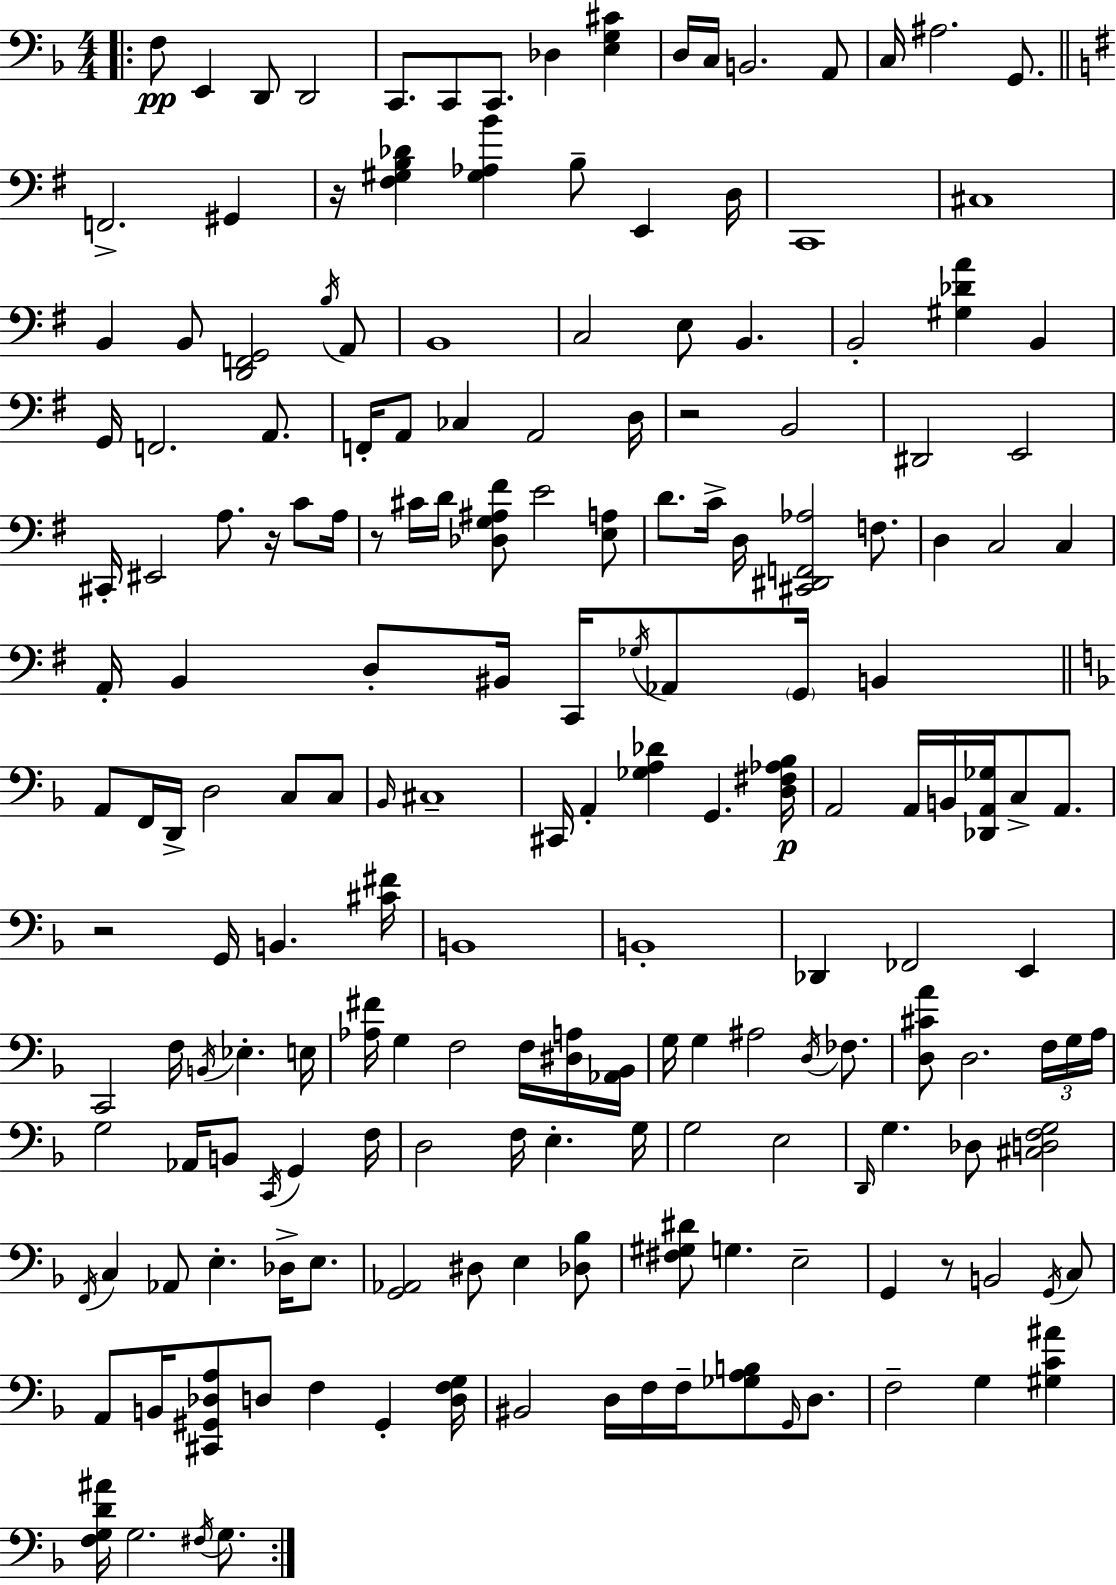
X:1
T:
M:4/4
L:1/8
K:F clef=bass
|: !pp!F, E,,2 D,, D,,4 | C,,3/2 C,, C,,3/2 _D,2 [E,G,^C]2 | D,/2 C,/2 =B,,6 A,, | C,/2 ^A,6 G,,3/2 ||
K:G clef=bass
!accent!=F,,6 ^G,,2 | z/2 [F,^G,B,_D]2 [^G,_A,B]2 !tenuto!B, E,,2 =D,/2 | C,,8 | ^C,8 |
B,,2 B,, [D,,=F,,G,,]4 {/B,/2} A,, | B,,8 | C,4 E, B,,3 | .B,,4 [^G,_DA]2 B,,2 |
G,,/2 =F,,6 A,,3/2 | .=F,,/2 A,, _C,2 A,,4 D,/2 | z4 B,,4 | ^D,,4 E,,4 |
.^C,,/2 ^E,,4 A,3/2 z/2 =C A,/2 | z ^C/2 D/2 [_D,G,^A,F] E4 [E,=A,] | D3/2 !accent!C/2 D,/2 [^C,,^D,,=F,,_A,]4 =F,3/2 | D,2 C,4 C,2 |
.A,,/2 B,,2 .D, ^B,,/2 C,,/2 {/_G,/2} _A,, =G,,/2 =B,,2 ||
K:Dm clef=bass
A,, F,,/2 !accent!D,,/2 D,4 C, C, | {B,,/2} !tenuto!^C,8 | ^C,,/2 .A,,2 [_G,A,_D]2 =G,,3 !p![=D,^F,_A,B,]/2 | A,,4 A,,/2 =B,,/2 [_D,,A,,_G,]/2 !accent!C, A,,3/2 |
z4 G,,/2 =B,,3 [^C^F]/2 | =B,,8 | .=B,,8 | _D,,2 _F,,4 E,,2 |
C,,4 F,/2 {/=B,,/2} ._E,3 =E,/2 | [_A,^F]/2 G,2 =F,4 =F,/2 [^D,=A,]/2 [_A,,B,,]/2 | G,/2 G,2 ^A,4 {/D,/2} _F,3/2 | [D,^CA] D,6 (3F,/2 G,/2 A,/2 |
G,4 _A,,/2 =B,, {/C,,/2} G,,2 F,/2 | D,4 F,/2 .E,3 G,/2 | G,4 E,4 | {D,,/2} G,3 _D, [^C,=D,F,G,]4 |
{/F,,/2} C,2 _A,, .E,3 !accent!_D,/2 E,3/2 | [G,,_A,,]4 ^D, E,2 [_D,B,] | [^F,^G,^D] =G,3 !tenuto!E,4 | G,,2 z =B,,4 {/G,,/2} C, |
A,, =B,,/2 [^C,,^G,,_D,A,] =D, F,2 .^G,,2 [=D,F,=G,]/2 | ^B,,4 D,/2 F,/2 !tenuto!F,/2 [_G,A,=B,] {=G,,/2} D,3/2 | !tenuto!F,4 G,2 [^G,C^A]2 | [F,G,D^A]/2 G,6 {/^F,/2} G,3/2 :|